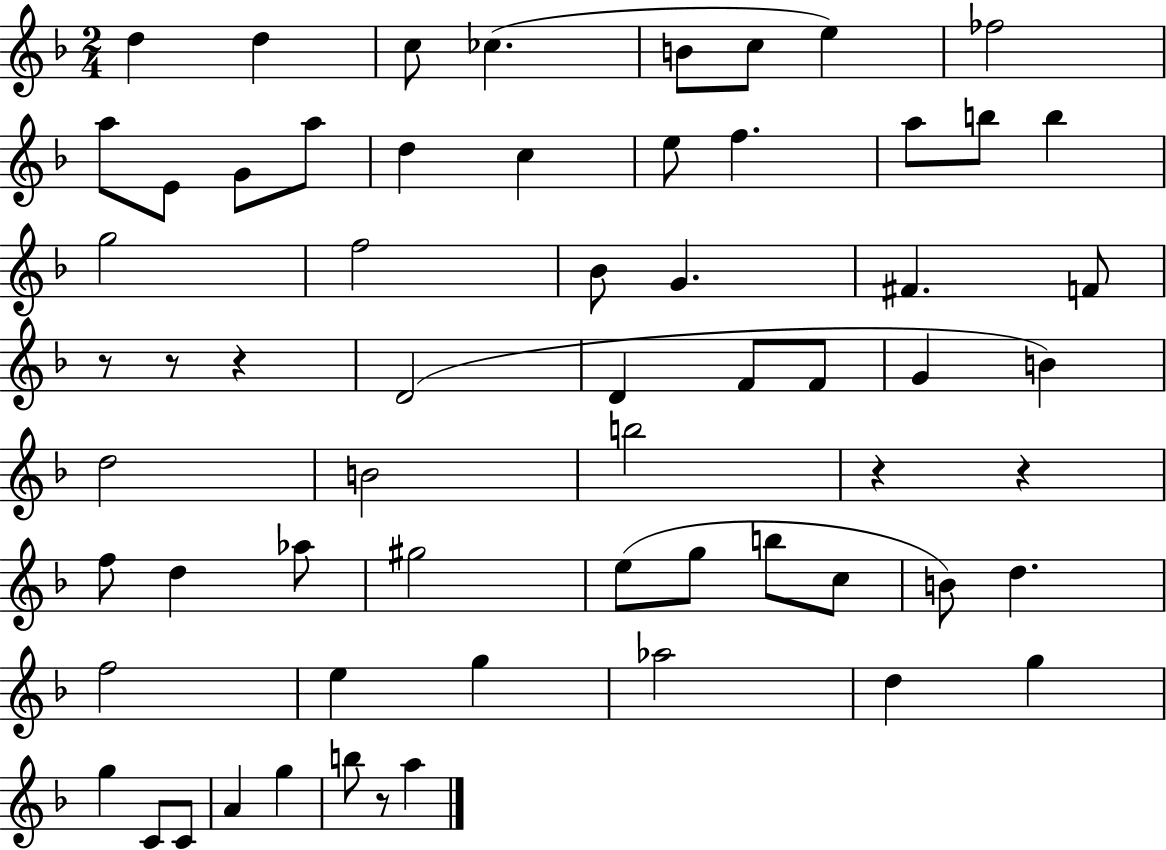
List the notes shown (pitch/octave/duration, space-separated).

D5/q D5/q C5/e Cb5/q. B4/e C5/e E5/q Fb5/h A5/e E4/e G4/e A5/e D5/q C5/q E5/e F5/q. A5/e B5/e B5/q G5/h F5/h Bb4/e G4/q. F#4/q. F4/e R/e R/e R/q D4/h D4/q F4/e F4/e G4/q B4/q D5/h B4/h B5/h R/q R/q F5/e D5/q Ab5/e G#5/h E5/e G5/e B5/e C5/e B4/e D5/q. F5/h E5/q G5/q Ab5/h D5/q G5/q G5/q C4/e C4/e A4/q G5/q B5/e R/e A5/q